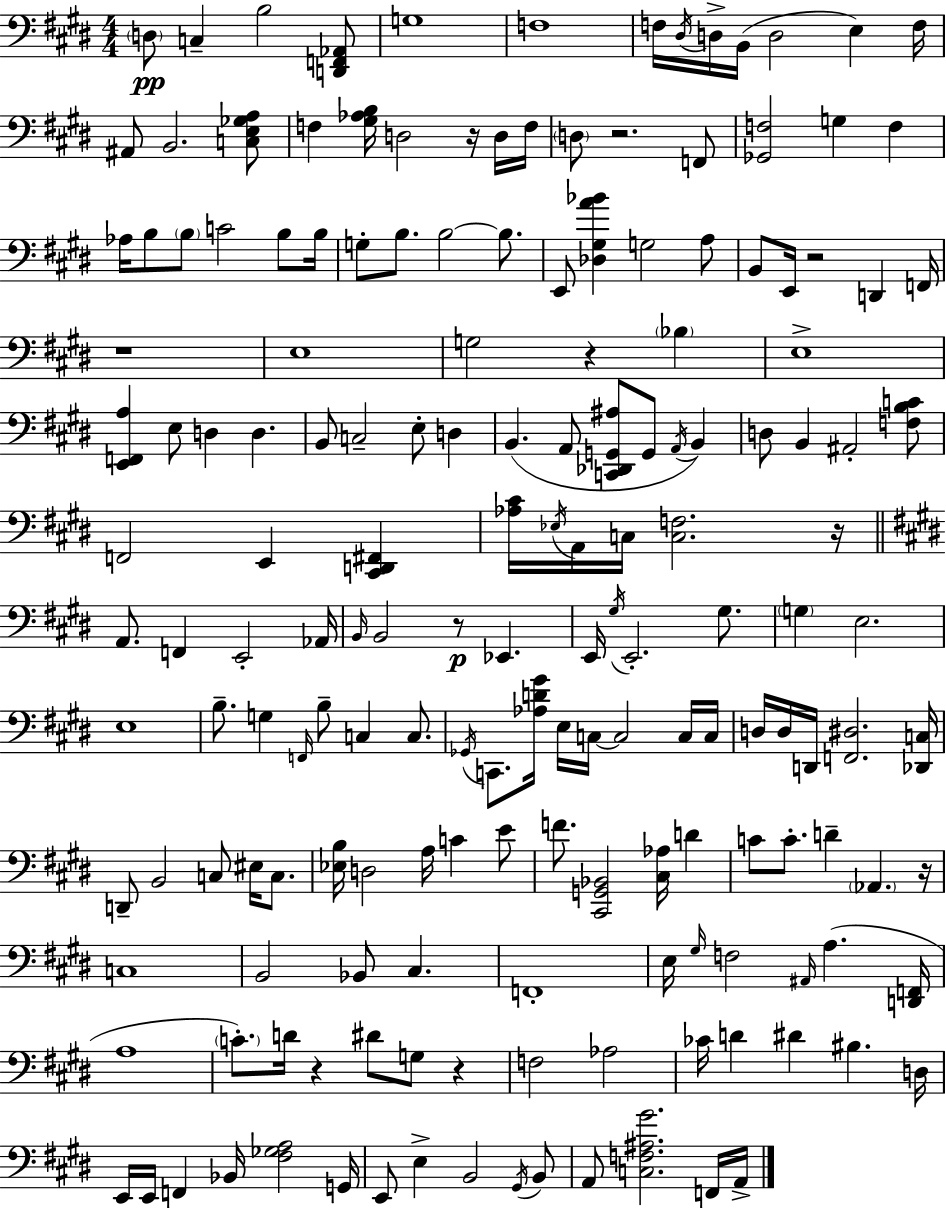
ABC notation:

X:1
T:
M:4/4
L:1/8
K:E clef=bass
!pp!=D, !tenuto!=C,2 B,4 [=D,,=F,,_A,,] | =G,8 | =F,8 | =F,/2 {/D,/2} !accent!=D,/2 (B,,/2 =D,4 E,2) =F,/2 |
^A,, B,,6 [=C,E,_G,=A,] | =F,2 [G,_A,B,]/2 =D,4 z/2 =D,/2 =F,/2 | =D, z6 =F,, | [_G,,=F,]4 =G,2 =F,2 |
_A,/2 B, B, =C4 B, B,/2 | .=G, B,3/2 B,4- B,3/2 | E,, [_D,G,A_B]2 =G,4 A, | B,, E,,/2 z4 =D,,2 =F,,/2 |
z8 | E,8 | =G,4 z2 _B,2 | !accent!E,8 |
[E,,=F,,A,]2 E, =D,2 =D,3 | B,, !tenuto!=C,4 .E, =D,2 | (B,,3 A,, [=C,,_D,,=G,,^A,] =G,, {/=A,,/2} B,,2) | =D, B,,2 .^A,,4 [=F,B,=C] |
=F,,4 E,,2 [C,,=D,,^F,,]2 | [_A,C]/2 {/_E,/2} =A,,/2 =C,/2 [=C,=F,]6 z/2 ||
K:E clef=bass
A,,3/2 =F,,2 .E,,4 _A,,/2 | {B,,/2} B,,4 !p!z _E,,3 | E,,/2 {/G,/2} .E,,6 G,3/2 | =G,2 E,6 |
E,8 | !tenuto!B,3/2 =G,2 {=F,,/2} !tenuto!B, =C,2 =C,3/2 | {/_G,,/2} =C,,3/2 [_A,=D^G]/2 E,/2 =C,/2- =C,4 =C,/2 =C,/2 | =D,/2 =D,/2 =D,,/2 [=F,,^D,]6 [_D,,=C,]/2 |
!tenuto!=D,, B,,4 =C, ^E,/2 =C,3/2 | [_E,B,]/2 =D,4 A,/2 =C2 =E | =F3/2 [C,,=G,,_B,,]4 [C,_A,]/2 =D2 | =C .=C3/2 !tenuto!=D2 _A,,3 z/2 |
=C,8 | B,,4 _B,, C,3 | .=F,,8 | E,/2 {G,/2} =F,4 {^A,,/2} (=A,3 [=D,,=F,,]/2 |
A,8 | .=C3/2) =D/2 z2 ^D =G, z2 | =F,4 _A,4 | _C/2 =D2 ^D2 ^B,3 =D,/2 |
E,,/2 E,,/2 =F,,2 _B,,/2 [^F,_G,A,]4 =G,,/2 | E,, !accent!E,2 B,,4 {/G,,/2} B,, | A,, [=C,=F,^A,G]6 =F,,/2 !accent!=A,,/2 |]